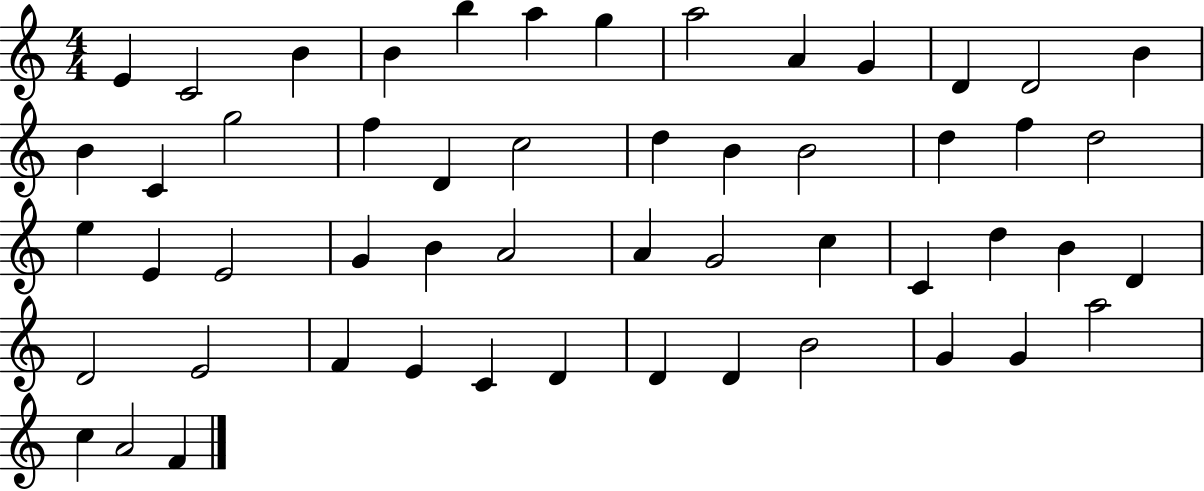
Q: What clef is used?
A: treble